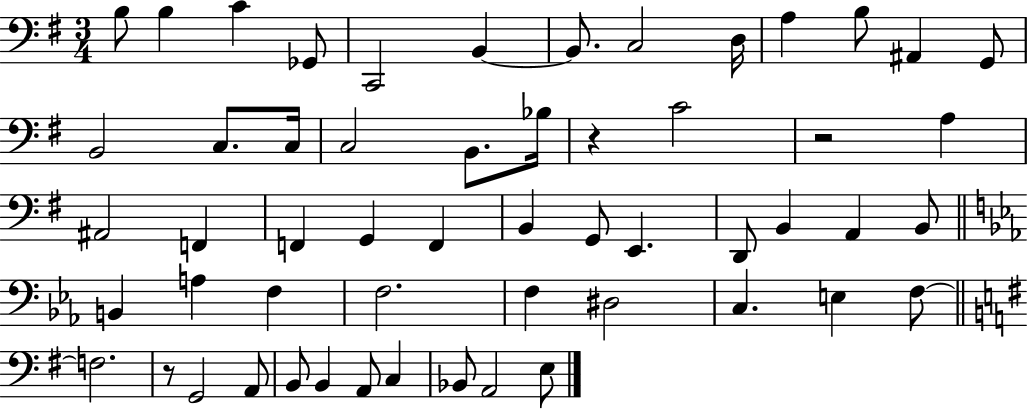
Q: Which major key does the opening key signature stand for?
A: G major